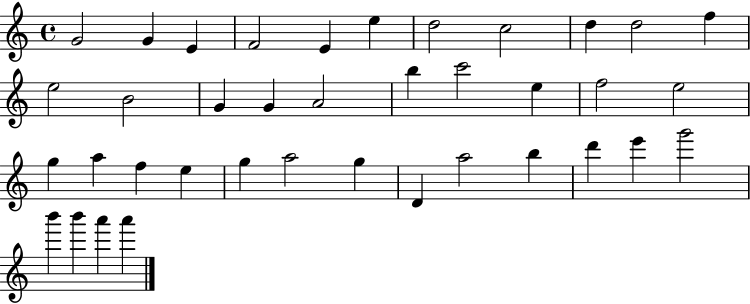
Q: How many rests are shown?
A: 0